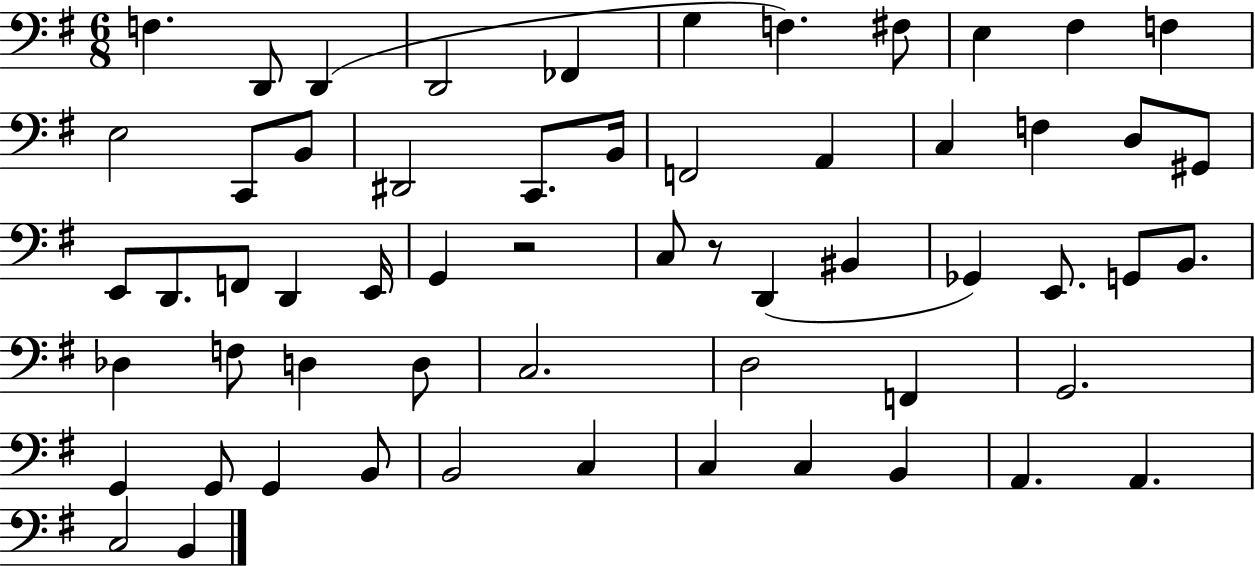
{
  \clef bass
  \numericTimeSignature
  \time 6/8
  \key g \major
  f4. d,8 d,4( | d,2 fes,4 | g4 f4.) fis8 | e4 fis4 f4 | \break e2 c,8 b,8 | dis,2 c,8. b,16 | f,2 a,4 | c4 f4 d8 gis,8 | \break e,8 d,8. f,8 d,4 e,16 | g,4 r2 | c8 r8 d,4( bis,4 | ges,4) e,8. g,8 b,8. | \break des4 f8 d4 d8 | c2. | d2 f,4 | g,2. | \break g,4 g,8 g,4 b,8 | b,2 c4 | c4 c4 b,4 | a,4. a,4. | \break c2 b,4 | \bar "|."
}